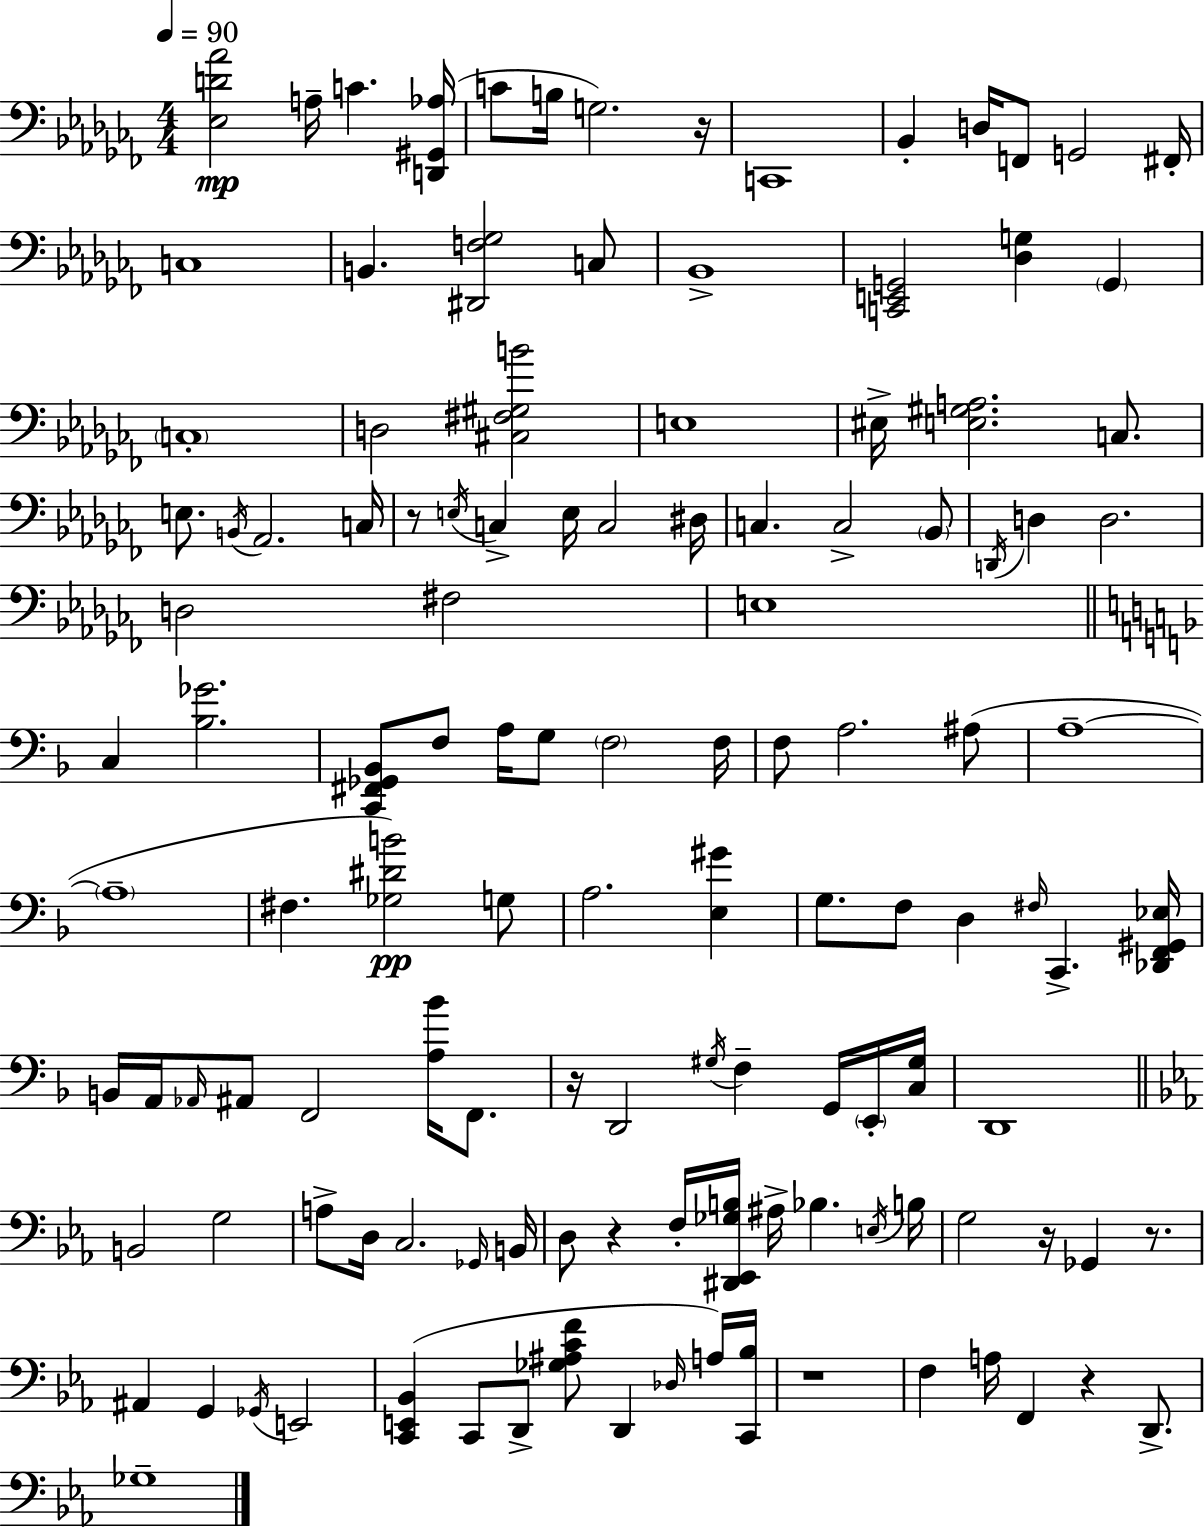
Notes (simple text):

[Eb3,D4,Ab4]/h A3/s C4/q. [D2,G#2,Ab3]/s C4/e B3/s G3/h. R/s C2/w Bb2/q D3/s F2/e G2/h F#2/s C3/w B2/q. [D#2,F3,Gb3]/h C3/e Bb2/w [C2,E2,G2]/h [Db3,G3]/q G2/q C3/w D3/h [C#3,F#3,G#3,B4]/h E3/w E#3/s [E3,G#3,A3]/h. C3/e. E3/e. {B2/s} Ab2/h. C3/s R/e {E3/s} C3/q E3/s C3/h D#3/s C3/q. C3/h Bb2/e {D2/s} D3/q D3/h. D3/h F#3/h E3/w C3/q [Bb3,Gb4]/h. [C2,F#2,Gb2,Bb2]/e F3/e A3/s G3/e F3/h F3/s F3/e A3/h. A#3/e A3/w A3/w F#3/q. [Gb3,D#4,B4]/h G3/e A3/h. [E3,G#4]/q G3/e. F3/e D3/q {F#3/s} C2/q. [Db2,F2,G#2,Eb3]/s B2/s A2/s {Ab2/s} A#2/e F2/h [A3,Bb4]/s F2/e. R/s D2/h {G#3/s} F3/q G2/s E2/s [C3,G#3]/s D2/w B2/h G3/h A3/e D3/s C3/h. {Gb2/s} B2/s D3/e R/q F3/s [D#2,Eb2,Gb3,B3]/s A#3/s Bb3/q. {E3/s} B3/s G3/h R/s Gb2/q R/e. A#2/q G2/q {Gb2/s} E2/h [C2,E2,Bb2]/q C2/e D2/e [Gb3,A#3,C4,F4]/e D2/q {Db3/s} A3/s [C2,Bb3]/s R/w F3/q A3/s F2/q R/q D2/e. Gb3/w